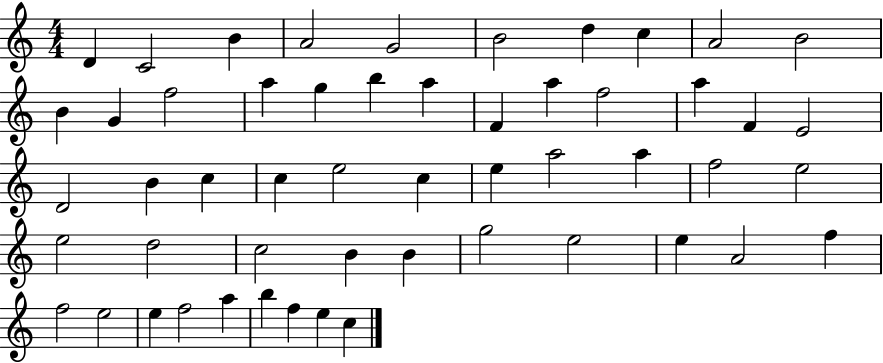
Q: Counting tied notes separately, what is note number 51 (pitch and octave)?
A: F5